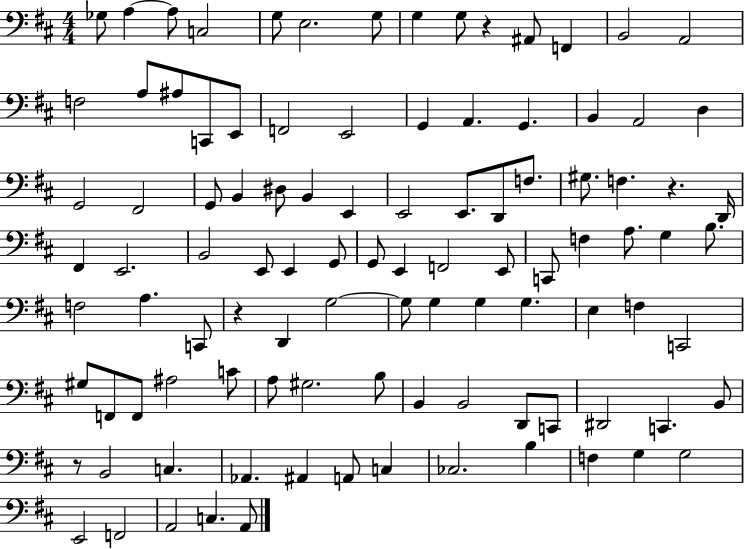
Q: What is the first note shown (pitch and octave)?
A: Gb3